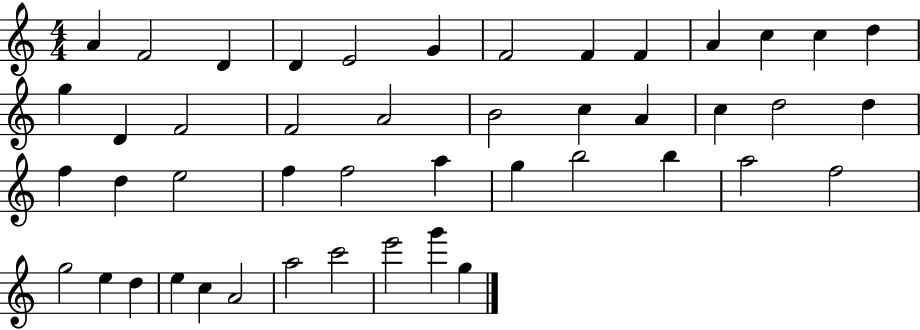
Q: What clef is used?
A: treble